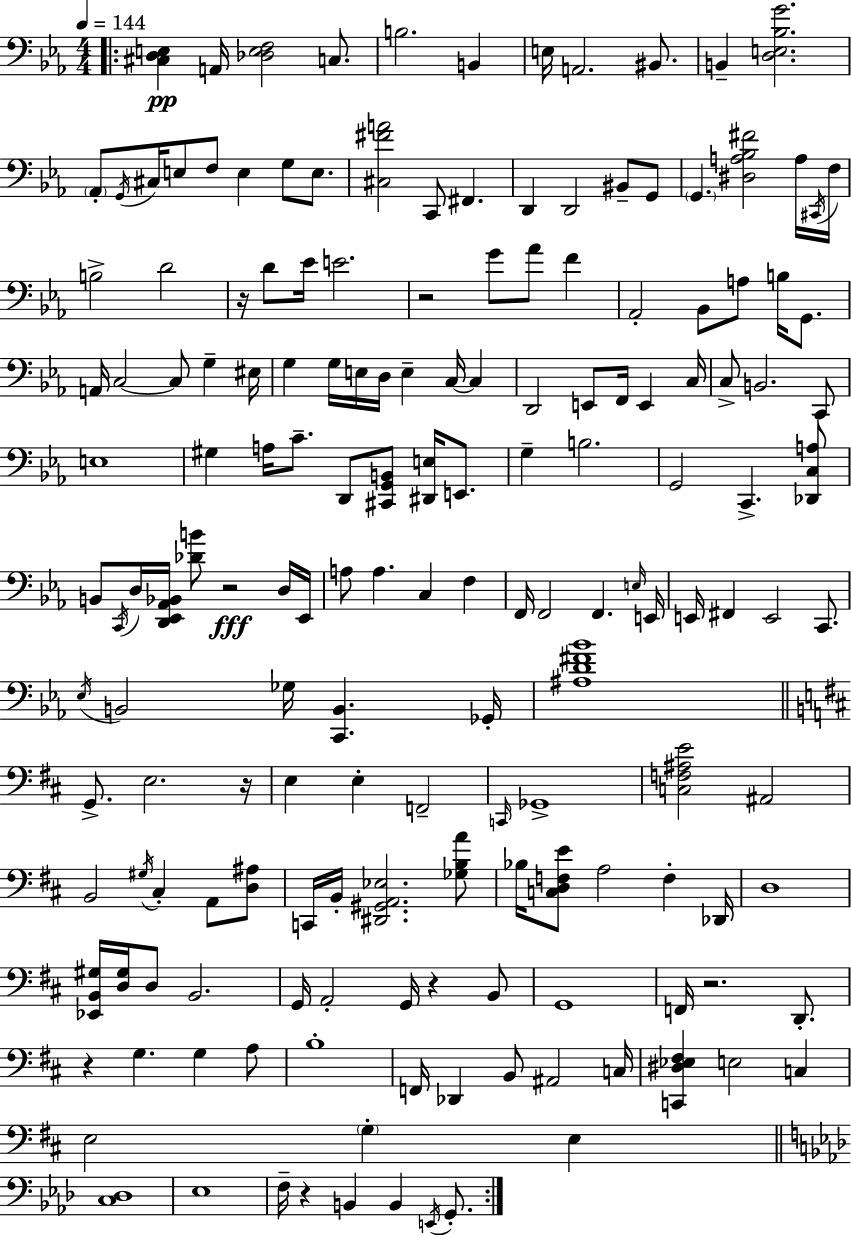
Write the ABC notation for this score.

X:1
T:
M:4/4
L:1/8
Q:1/4=144
K:Cm clef=bass
|: !pp![^C,D,=E,]2 =A,,/2 [_D,=E,F,]4 =C,3/2 | =B,6 =B,,2 | =E,/2 =A,,6 ^B,,3/2 | !tenuto!=B,,2 [D,=E,_B,G]6 |
.A,, {/G,,/2} ^C,/2 =E, F, =E,2 G, =E,3/2 | [^C,^F=A]4 =C,, ^F,,3 | D,,2 D,,4 !tenuto!^B,, G,, | G,,3 [^D,=A,B,^F]4 =A,/2 {/^C,,/2} =F,/2 |
!accent!=B,4 D4 | z/2 D E/2 =E6 | z4 G A F2 | .A,,4 B,, =A, =B,/2 G,,3/2 |
=A,,/2 C,4- C, !tenuto!G,2 ^E,/2 | G,2 G,/2 =E,/2 D,/2 !tenuto!=E,2 C,/2- C,2 | D,,4 =E,, F,,/2 =E,,2 C,/2 | !accent!C, =B,,6 C,, |
=E,8 | ^G,2 =A,/2 !tenuto!C3/2 D,, [^C,,=G,,=B,,] [^D,,=E,]/2 =E,,3/2 | !tenuto!G,2 =B,6 | G,,4 !accent!C,,3 [_D,,C,=A,] |
=B,, {/C,,/2} D,/2 [D,,E,,A,,_B,,]/2 [_D=B] !fff!z4 =D,/2 E,,/2 | =A, =A,3 C,2 F,2 | F,,/2 F,,4 F,,3 {=E,/2} =E,,/2 | =E,,/2 ^F,,2 =E,,4 C,,3/2 |
{/E,/2} =B,,4 _G,/2 [C,,=B,,]3 ._G,,/2 | [^A,D^FB]8 ||
K:D clef=bass
!accent!G,,3/2 E,6 z/2 | E,2 .E,2 !tenuto!=F,,4 | {=C,,/2} !accent!_G,,8 | [=C,=F,^A,E]4 ^A,,4 |
B,,4 {/^G,/2} .C,2 A,, [D,^A,] | =C,,/2 .B,,/2 [^D,,^G,,A,,_E,]6 [_G,B,A] | _B,/2 [=C,D,=F,E] A,4 .=F,2 _D,,/2 | D,8 |
[_E,,B,,^G,]/2 [D,^G,]/2 D, B,,6 | G,,/2 .A,,4 G,,/2 z2 B,, | G,,8 | =F,,/2 z6 .D,,3/2 |
z2 G,3 G,2 A, | .B,8 | =F,,/2 _D,,2 B,, ^A,,4 =C,/2 | [=C,,^D,_E,F,]2 =E,4 =C,2 |
E,4 .G,2 E,2 ||
K:Ab clef=bass
[C,D,]8 | E,8 | !tenuto!F,/2 z2 =B,,2 =B,,2 {/=E,,/2} .G,,3/2 :|